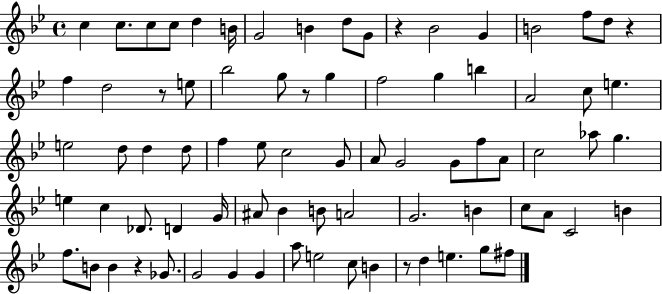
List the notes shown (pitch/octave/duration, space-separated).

C5/q C5/e. C5/e C5/e D5/q B4/s G4/h B4/q D5/e G4/e R/q Bb4/h G4/q B4/h F5/e D5/e R/q F5/q D5/h R/e E5/e Bb5/h G5/e R/e G5/q F5/h G5/q B5/q A4/h C5/e E5/q. E5/h D5/e D5/q D5/e F5/q Eb5/e C5/h G4/e A4/e G4/h G4/e F5/e A4/e C5/h Ab5/e G5/q. E5/q C5/q Db4/e. D4/q G4/s A#4/e Bb4/q B4/e A4/h G4/h. B4/q C5/e A4/e C4/h B4/q F5/e. B4/e B4/q R/q Gb4/e. G4/h G4/q G4/q A5/e E5/h C5/e B4/q R/e D5/q E5/q. G5/e F#5/e